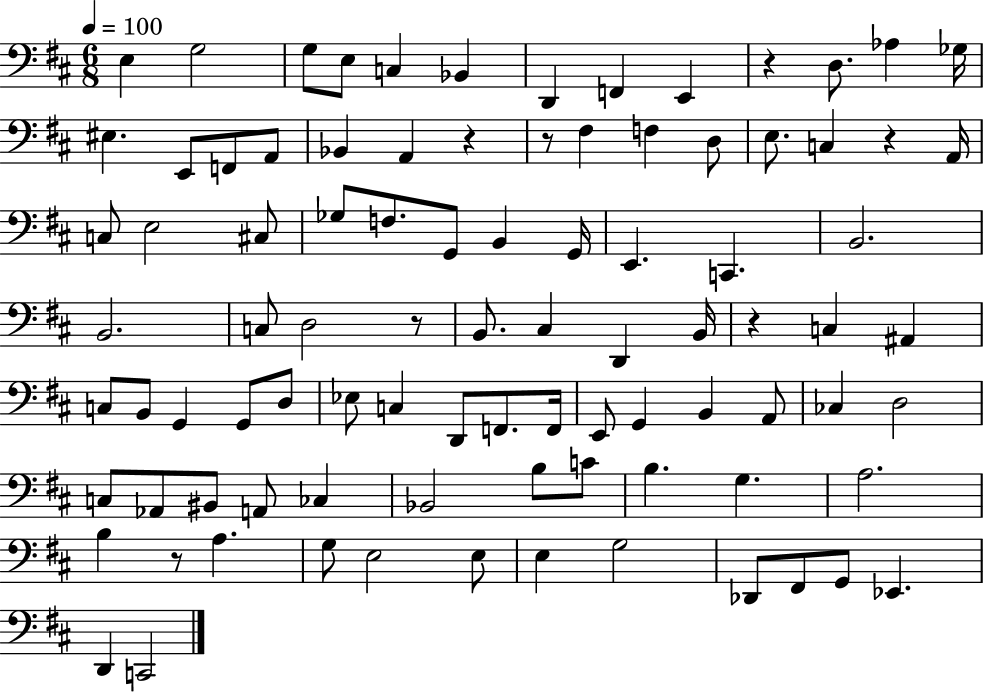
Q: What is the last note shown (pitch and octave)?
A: C2